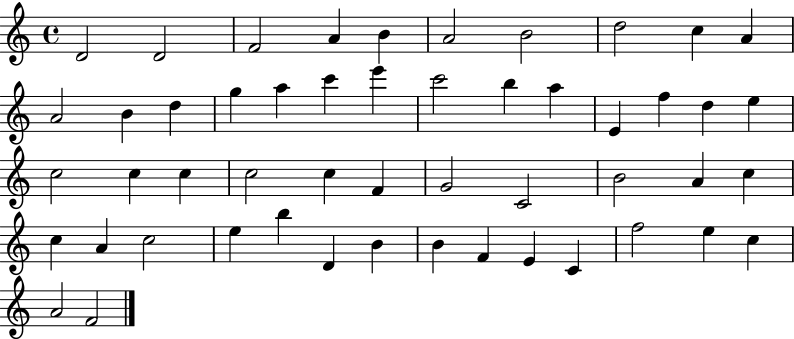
D4/h D4/h F4/h A4/q B4/q A4/h B4/h D5/h C5/q A4/q A4/h B4/q D5/q G5/q A5/q C6/q E6/q C6/h B5/q A5/q E4/q F5/q D5/q E5/q C5/h C5/q C5/q C5/h C5/q F4/q G4/h C4/h B4/h A4/q C5/q C5/q A4/q C5/h E5/q B5/q D4/q B4/q B4/q F4/q E4/q C4/q F5/h E5/q C5/q A4/h F4/h